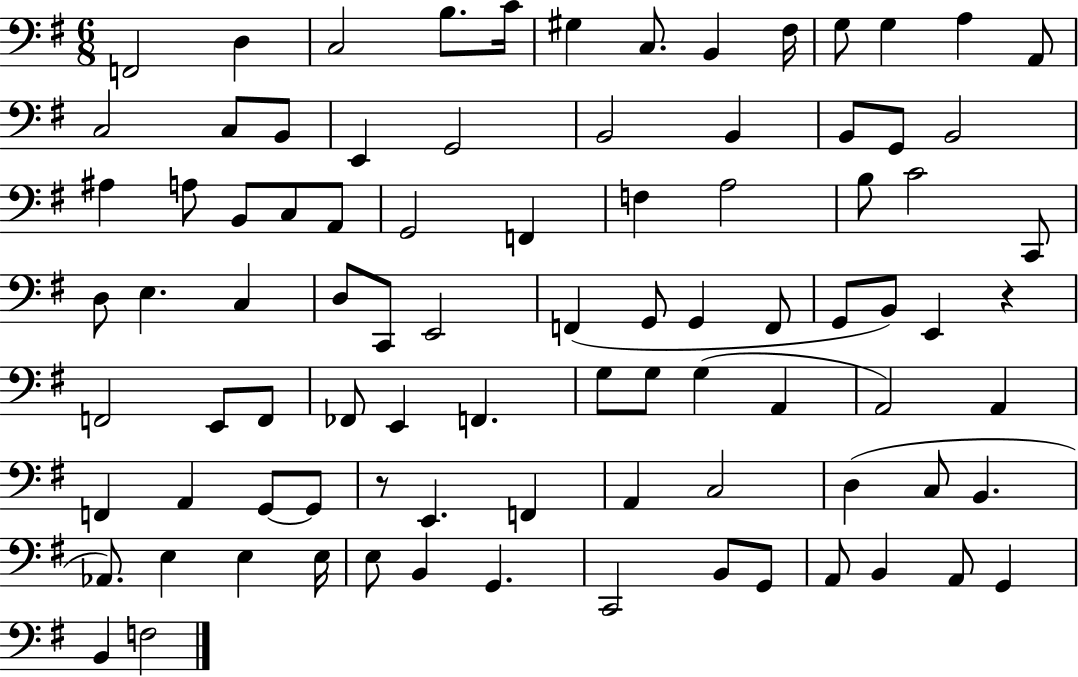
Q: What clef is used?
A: bass